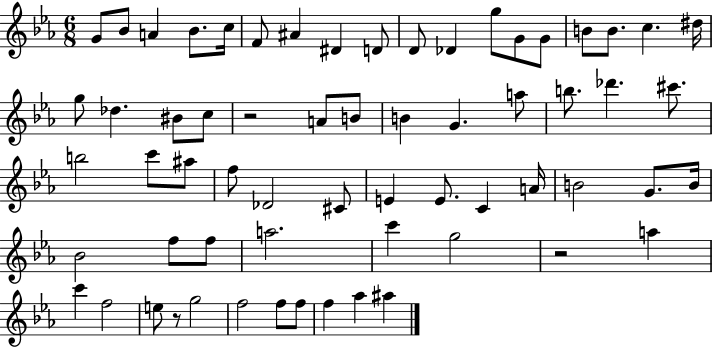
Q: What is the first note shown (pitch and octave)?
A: G4